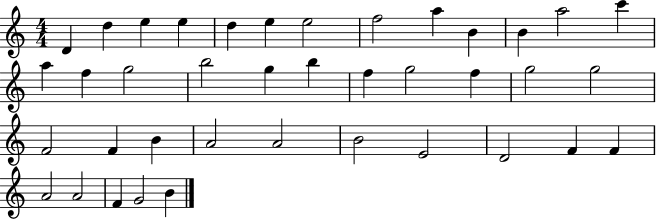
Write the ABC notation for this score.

X:1
T:
M:4/4
L:1/8
K:C
D2 d2 e2 e2 | d2 e2 e4 | f4 a2 B2 | B2 a4 c'2 |
a2 f2 g4 | b4 g2 b2 | f2 g4 f2 | g4 g4 |
F4 F2 B2 | A4 A4 | B4 E4 | D4 F2 F2 |
A4 A4 | F2 G4 B2 |]